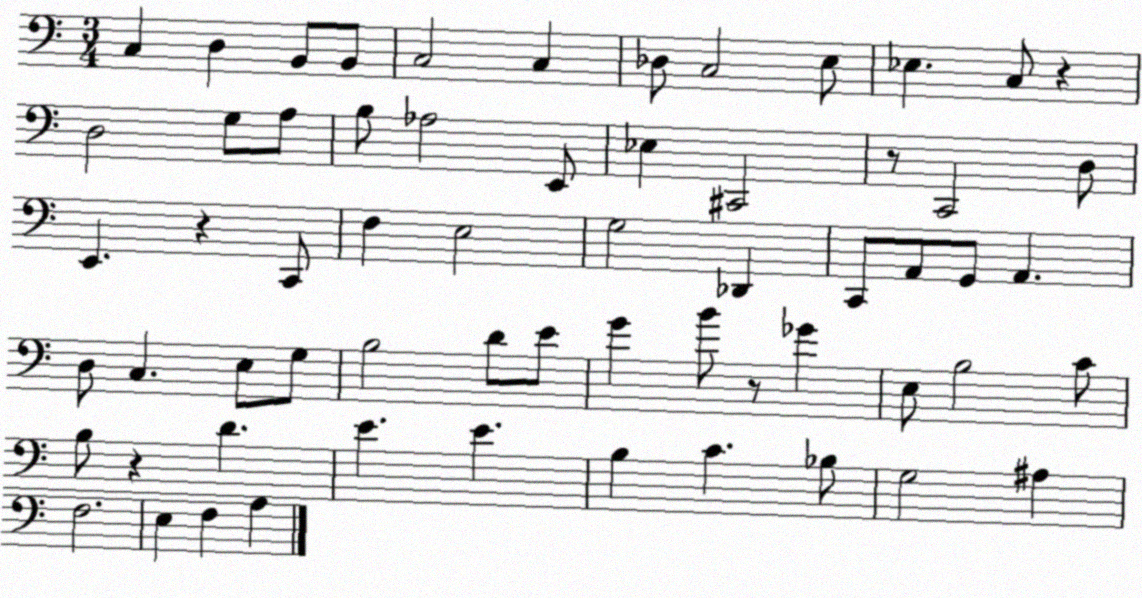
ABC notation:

X:1
T:
M:3/4
L:1/8
K:C clef=bass
C,2 D,2 B,, B,, | C,4 C,2 | _D, C,4 E, | _E,3 C, z2 |
D,4 G, A, | B, _A,4 E,, | _E,2 ^C,,4 | z C,,4 D, |
E,,3 z2 C,, | F,2 E,4 | G,4 _D,,2 | C,, A,, G,, A,,3 |
D, C,3 E, G, | B,4 D E | G2 B z _G2 | E, B,4 C |
B, z2 D3 | E3 E3 | B,2 C3 _B, | G,4 ^A,2 |
F,6 | E,2 F,2 A,2 |]